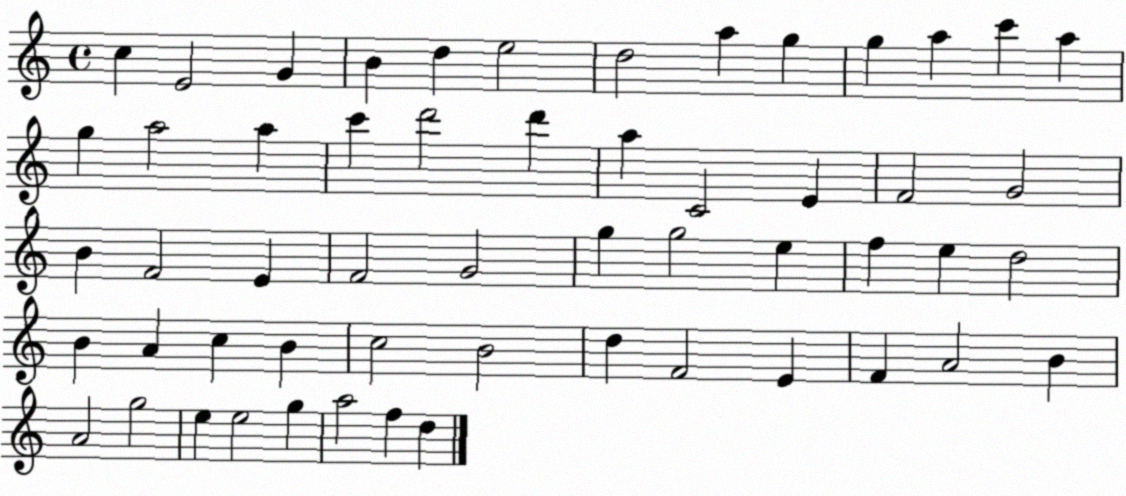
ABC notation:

X:1
T:
M:C
L:1/8
K:C
c2 E4 G2 | B2 d2 e4 | d4 a2 g2 | g2 a2 c'2 a2 |
g2 a4 a2 | c'2 d'4 d'2 | a2 C4 E2 | F4 G4 |
B2 F4 E2 | F4 G4 | g2 g4 e2 | f2 e2 d4 |
B2 A2 c2 B2 | c4 B4 | d2 F4 E2 | F2 A4 B2 |
A4 g4 | e2 e4 g2 | a4 f2 d2 |]